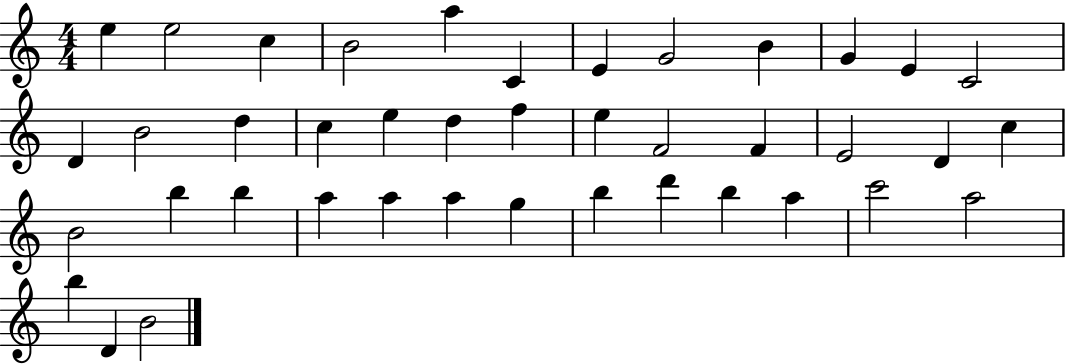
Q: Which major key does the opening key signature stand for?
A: C major